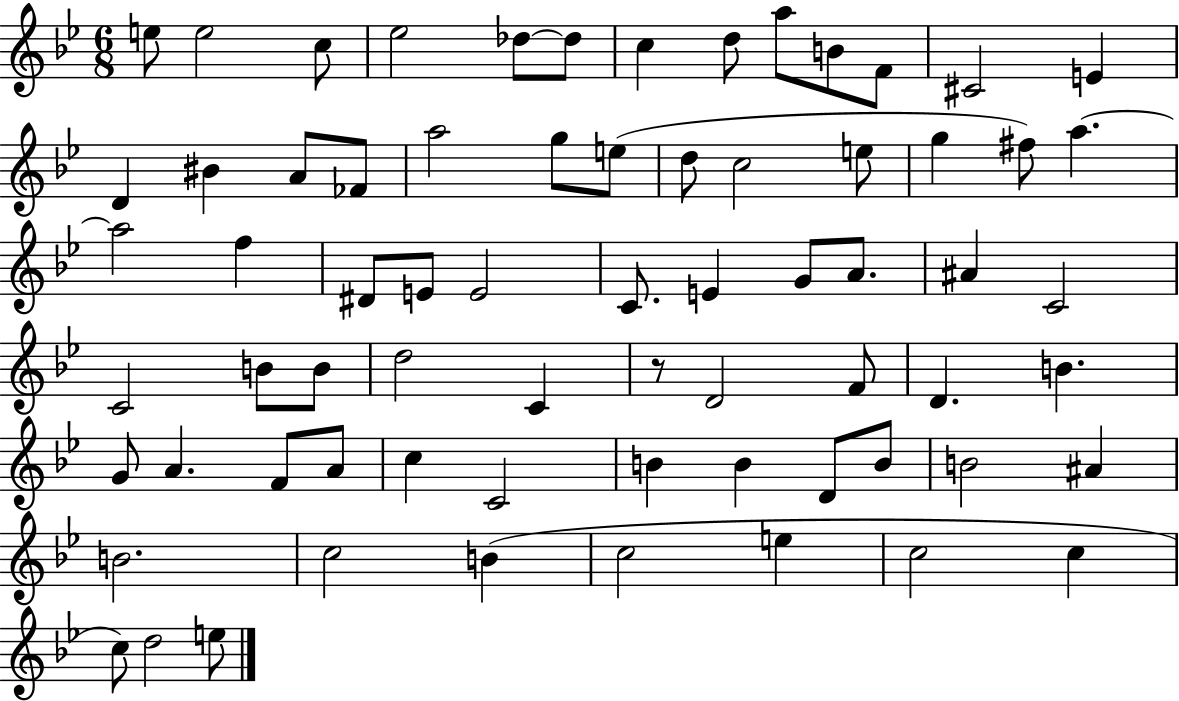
{
  \clef treble
  \numericTimeSignature
  \time 6/8
  \key bes \major
  e''8 e''2 c''8 | ees''2 des''8~ des''8 | c''4 d''8 a''8 b'8 f'8 | cis'2 e'4 | \break d'4 bis'4 a'8 fes'8 | a''2 g''8 e''8( | d''8 c''2 e''8 | g''4 fis''8) a''4.~ | \break a''2 f''4 | dis'8 e'8 e'2 | c'8. e'4 g'8 a'8. | ais'4 c'2 | \break c'2 b'8 b'8 | d''2 c'4 | r8 d'2 f'8 | d'4. b'4. | \break g'8 a'4. f'8 a'8 | c''4 c'2 | b'4 b'4 d'8 b'8 | b'2 ais'4 | \break b'2. | c''2 b'4( | c''2 e''4 | c''2 c''4 | \break c''8) d''2 e''8 | \bar "|."
}